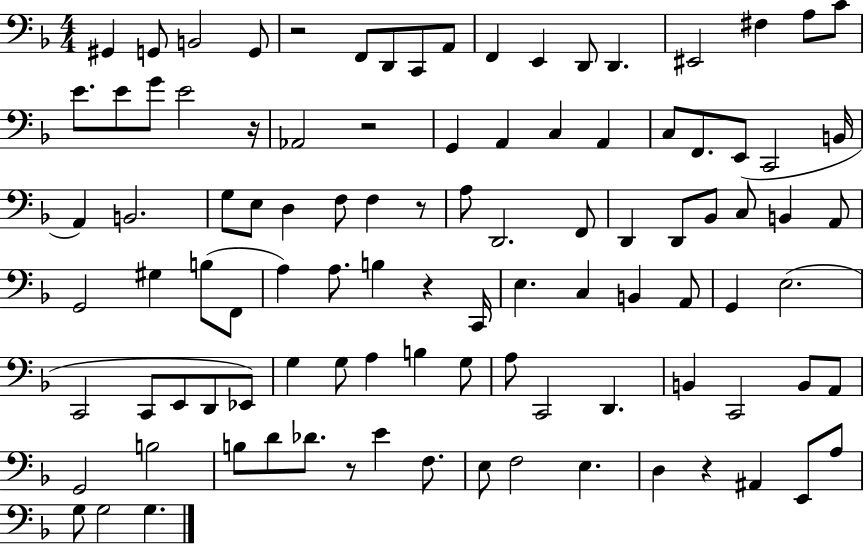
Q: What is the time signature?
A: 4/4